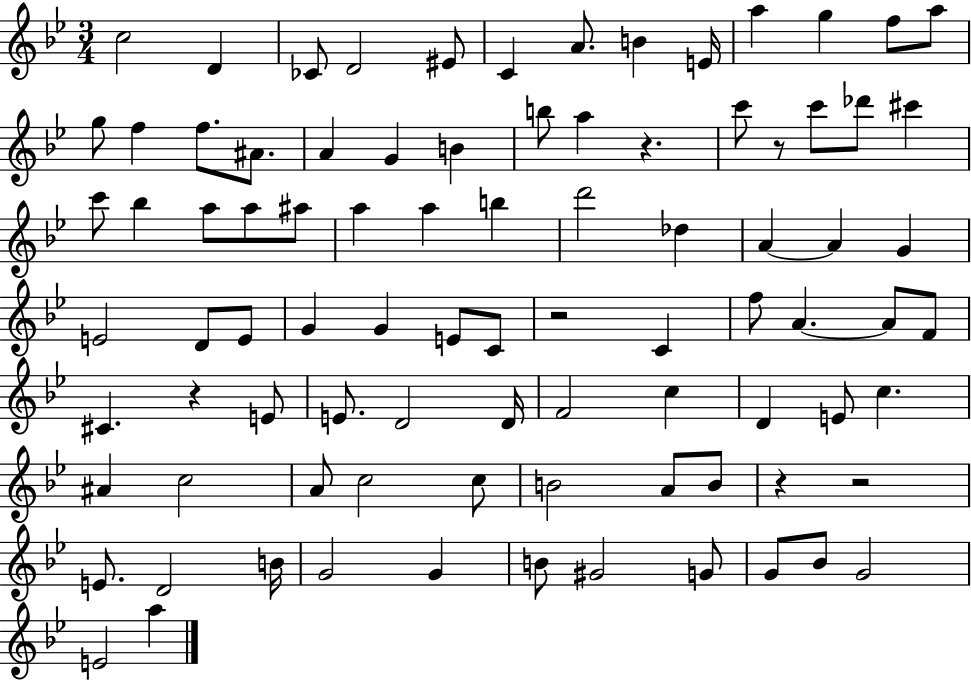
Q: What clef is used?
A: treble